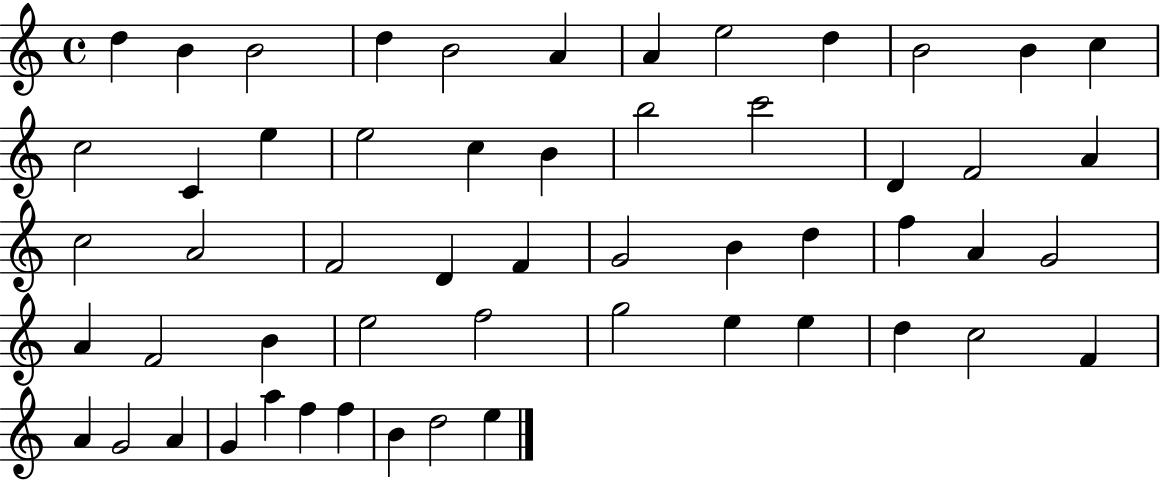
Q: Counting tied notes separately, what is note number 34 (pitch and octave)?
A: G4